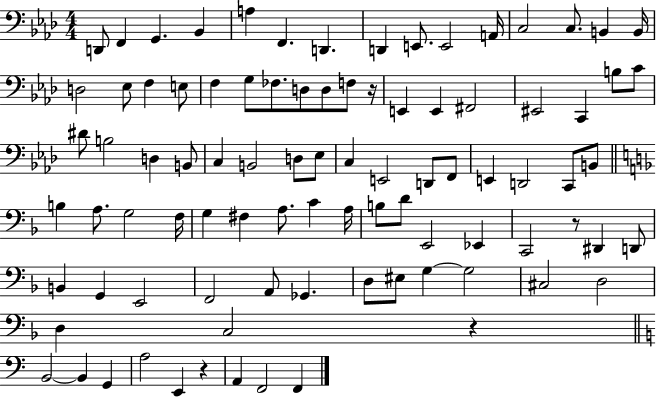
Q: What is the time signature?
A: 4/4